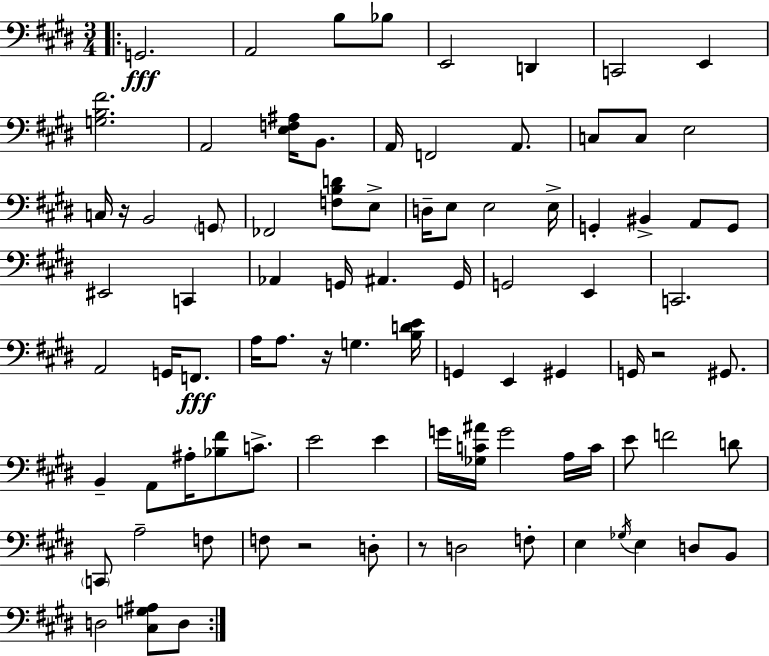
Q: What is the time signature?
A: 3/4